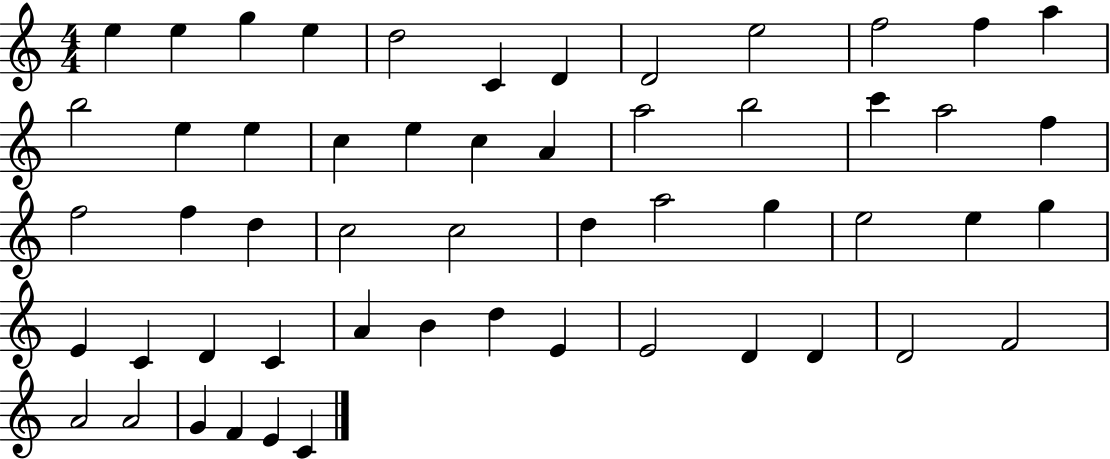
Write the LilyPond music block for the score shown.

{
  \clef treble
  \numericTimeSignature
  \time 4/4
  \key c \major
  e''4 e''4 g''4 e''4 | d''2 c'4 d'4 | d'2 e''2 | f''2 f''4 a''4 | \break b''2 e''4 e''4 | c''4 e''4 c''4 a'4 | a''2 b''2 | c'''4 a''2 f''4 | \break f''2 f''4 d''4 | c''2 c''2 | d''4 a''2 g''4 | e''2 e''4 g''4 | \break e'4 c'4 d'4 c'4 | a'4 b'4 d''4 e'4 | e'2 d'4 d'4 | d'2 f'2 | \break a'2 a'2 | g'4 f'4 e'4 c'4 | \bar "|."
}